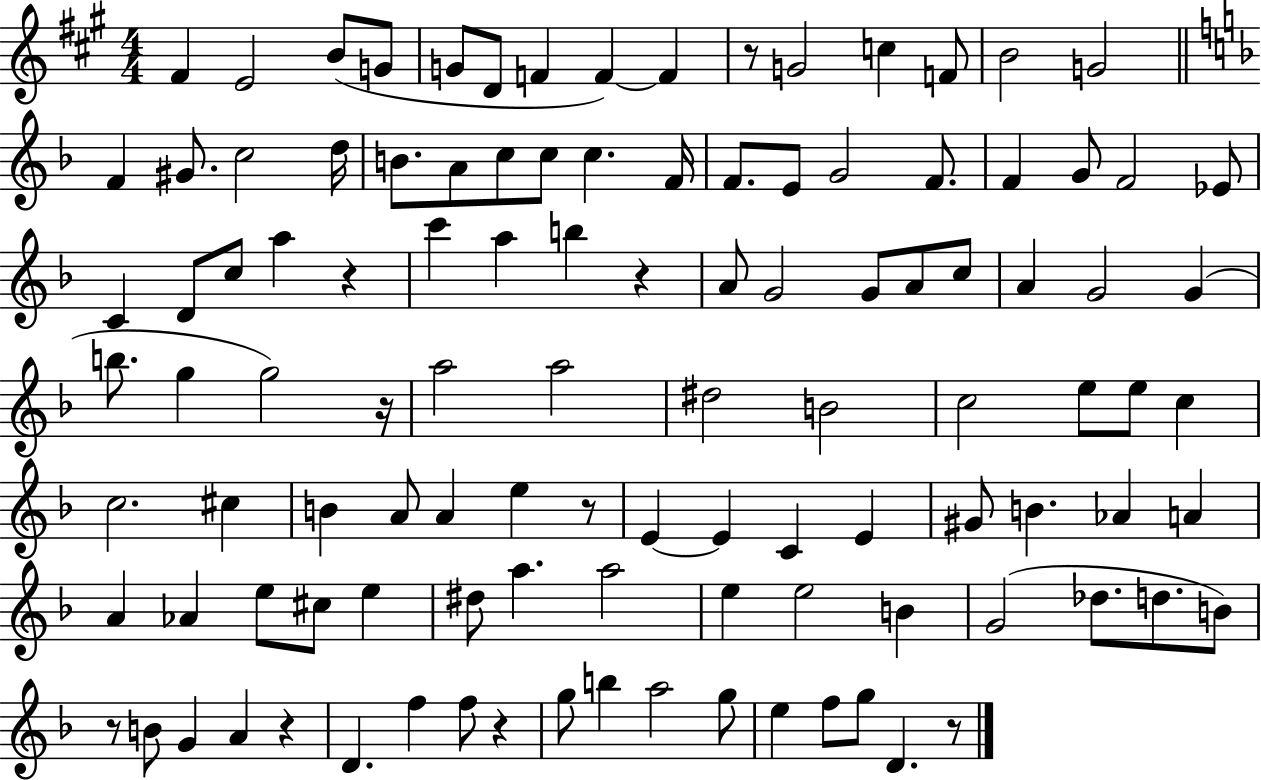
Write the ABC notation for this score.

X:1
T:
M:4/4
L:1/8
K:A
F2 E4 (B =G | =G D =F2 =F2-) =F2 | z =G4 =c2 =F | B4 =G4 ||
K:F
F2 ^G3/2 c4 d/2 | =B3/2 A c c c3 F/2 | F3/2 E G4 F3/2 | F2 G F4 _E |
C2 D c a2 z2 | c'2 a2 =b2 z2 | A G4 G A c | A2 G4 (G2 |
=b3/2 g2 g4) z/2 | a4 a4 | ^d4 =B4 | c4 e e c2 |
c6 ^c2 | =B2 A A2 e2 z | E2- E2 C2 E2 | ^G =B3 _A2 =A2 |
A2 _A2 e ^c e2 | ^d a3 a4 | e2 e4 =B2 | (G4 _d3/2 =d3/2 =B) |
z =B G2 A2 z2 | D3 f2 f z2 | g =b2 a4 g | e2 f g D3 z |]